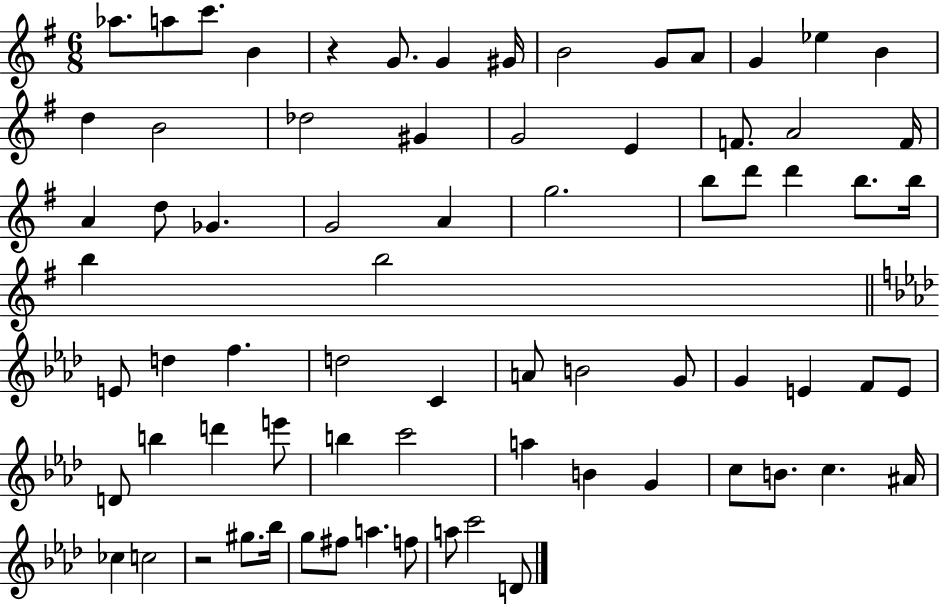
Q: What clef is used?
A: treble